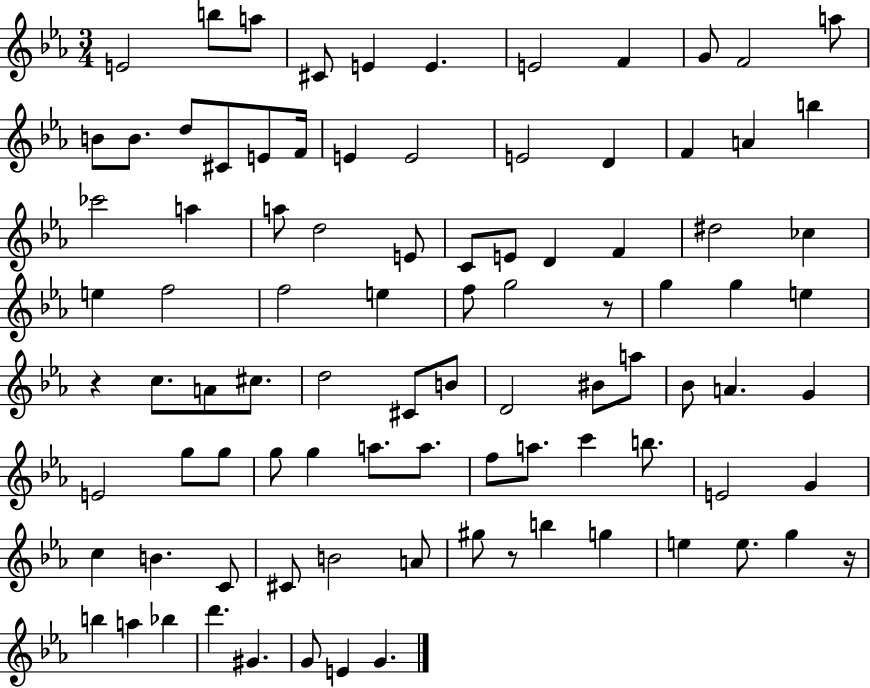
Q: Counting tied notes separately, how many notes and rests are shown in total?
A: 93